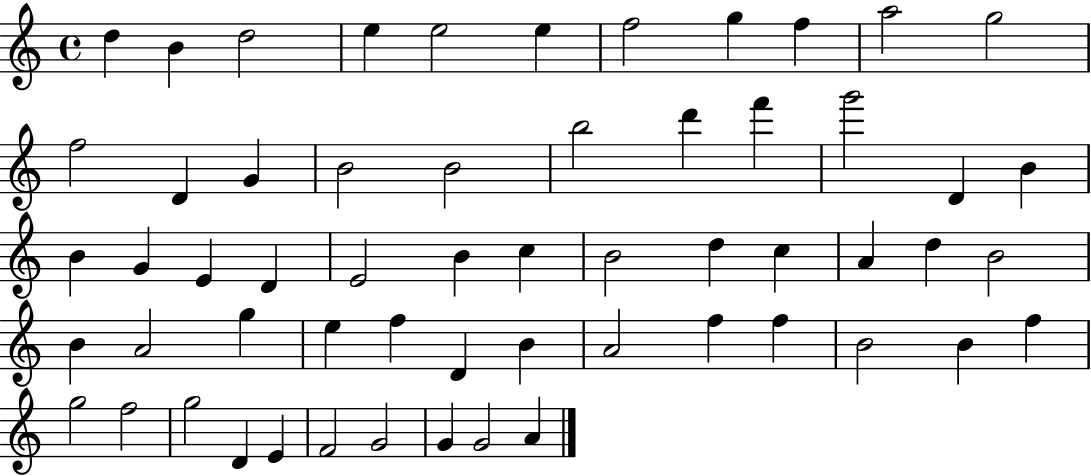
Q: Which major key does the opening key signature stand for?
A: C major